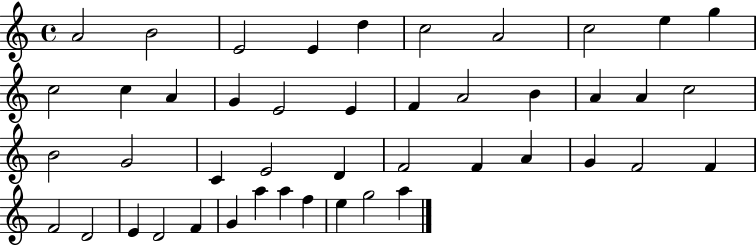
X:1
T:
M:C
L:1/8
K:C
A4 B4 | E4 E2 d2 | c4 A4 | c4 e2 g2 |
c4 c2 A2 | G2 E4 E2 | F2 A4 B2 | A2 A2 c4 |
B4 G4 | C2 E4 D2 | F4 F2 A2 | G2 F4 F2 |
F4 D4 | E2 D4 F2 | G2 a2 a2 f2 | e2 g4 a2 |]